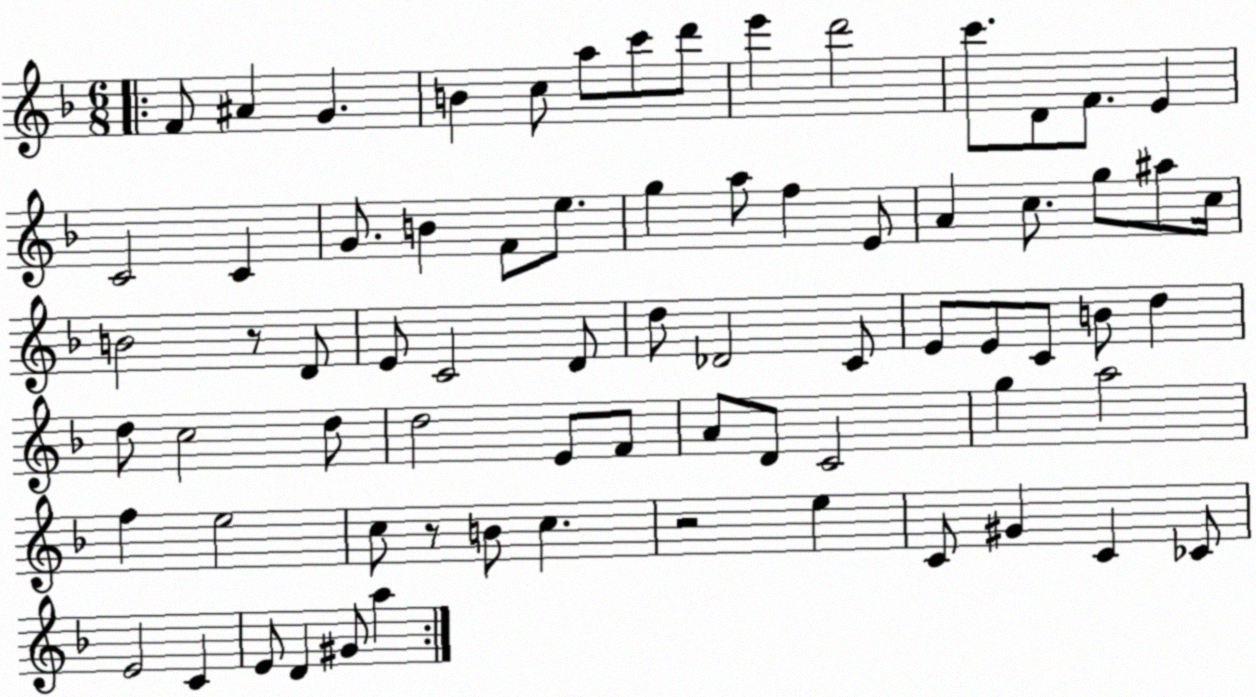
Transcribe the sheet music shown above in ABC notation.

X:1
T:
M:6/8
L:1/8
K:F
|: F ^A2 G3 | =B2 c a c' d' | e'2 d'4 | c'3/2 D F3/2 E2 |
C4 C2 | G3/2 =B2 F e3/2 | g2 a f2 E | A2 c3/2 g ^a c/2 |
=B4 z D | E C4 D | d _D4 C | E E C =B d2 |
d c4 d | d4 E F | A D C4 | g2 a4 |
f2 e4 | c z =B c3 | z4 e2 | C ^G2 C2 _C |
E4 C2 | E D2 ^G a2 :|